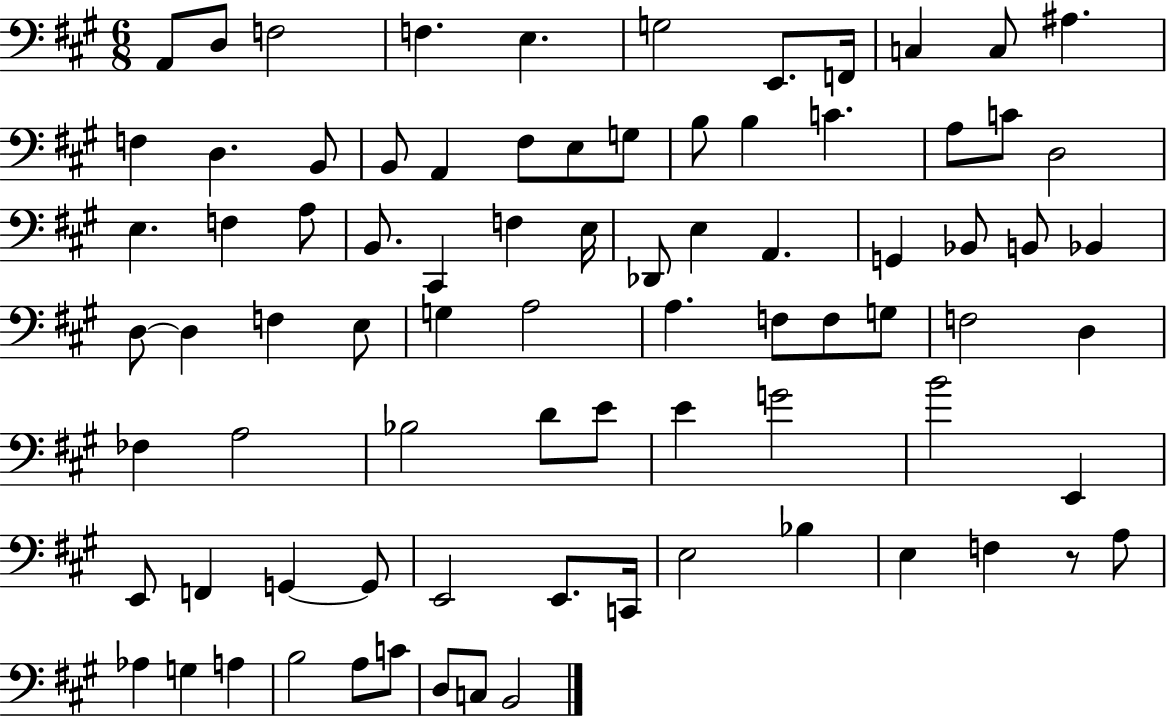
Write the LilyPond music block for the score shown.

{
  \clef bass
  \numericTimeSignature
  \time 6/8
  \key a \major
  a,8 d8 f2 | f4. e4. | g2 e,8. f,16 | c4 c8 ais4. | \break f4 d4. b,8 | b,8 a,4 fis8 e8 g8 | b8 b4 c'4. | a8 c'8 d2 | \break e4. f4 a8 | b,8. cis,4 f4 e16 | des,8 e4 a,4. | g,4 bes,8 b,8 bes,4 | \break d8~ d4 f4 e8 | g4 a2 | a4. f8 f8 g8 | f2 d4 | \break fes4 a2 | bes2 d'8 e'8 | e'4 g'2 | b'2 e,4 | \break e,8 f,4 g,4~ g,8 | e,2 e,8. c,16 | e2 bes4 | e4 f4 r8 a8 | \break aes4 g4 a4 | b2 a8 c'8 | d8 c8 b,2 | \bar "|."
}